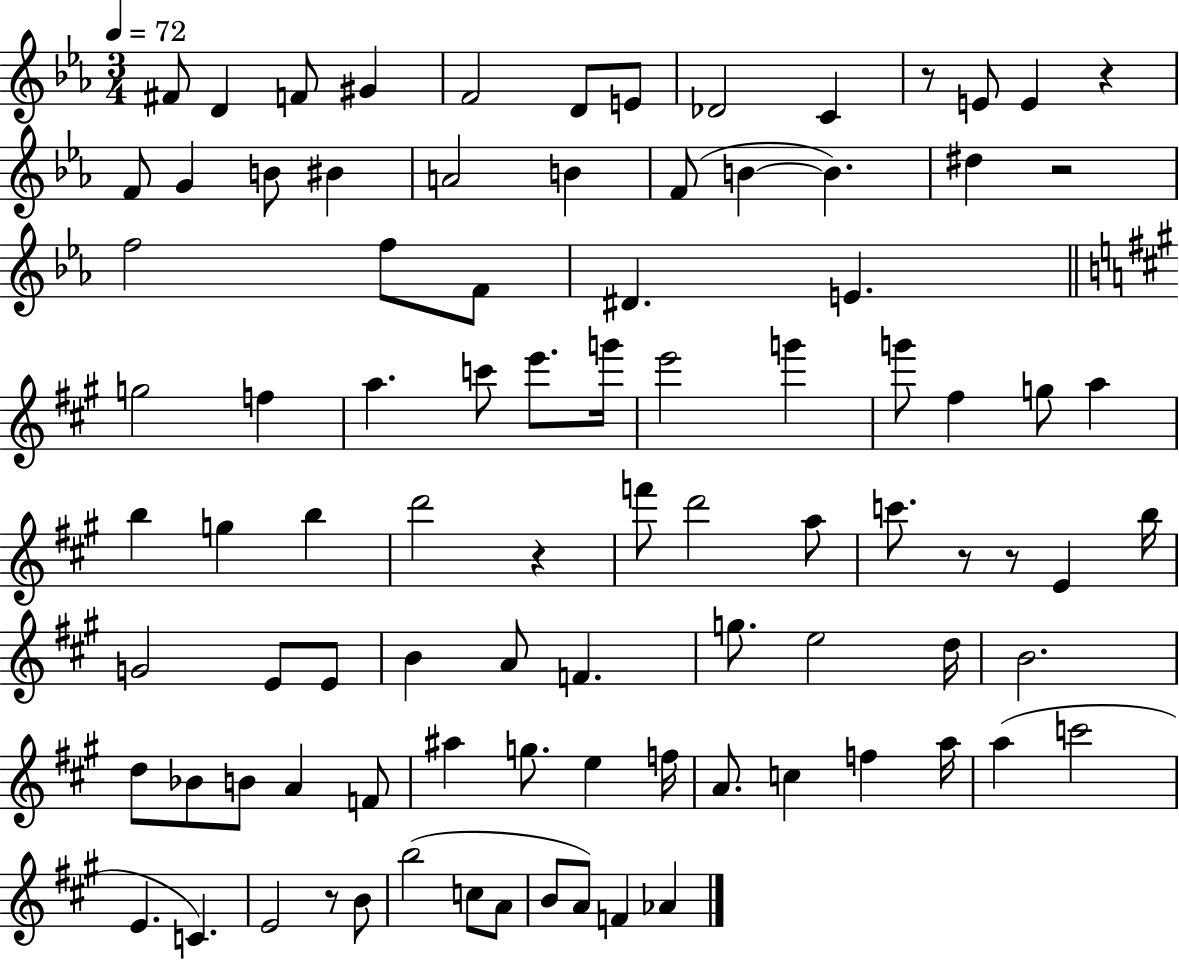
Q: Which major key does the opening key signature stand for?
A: Eb major